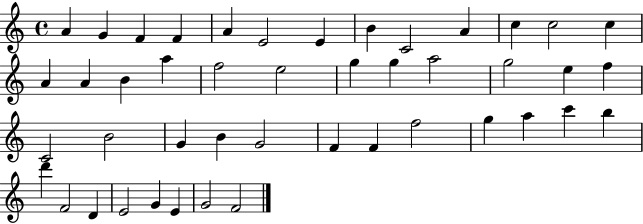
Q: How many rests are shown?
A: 0